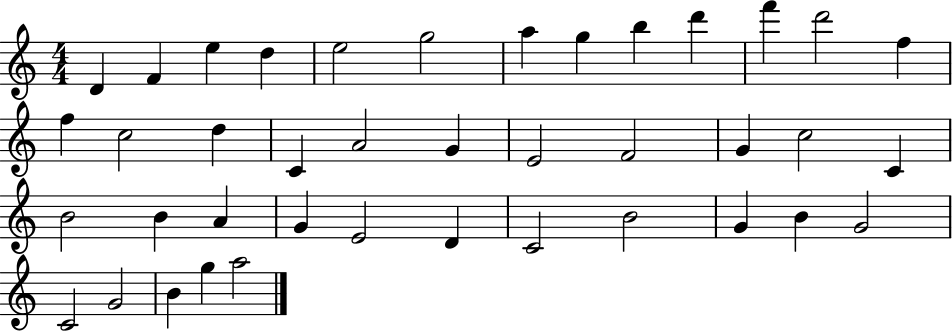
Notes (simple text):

D4/q F4/q E5/q D5/q E5/h G5/h A5/q G5/q B5/q D6/q F6/q D6/h F5/q F5/q C5/h D5/q C4/q A4/h G4/q E4/h F4/h G4/q C5/h C4/q B4/h B4/q A4/q G4/q E4/h D4/q C4/h B4/h G4/q B4/q G4/h C4/h G4/h B4/q G5/q A5/h